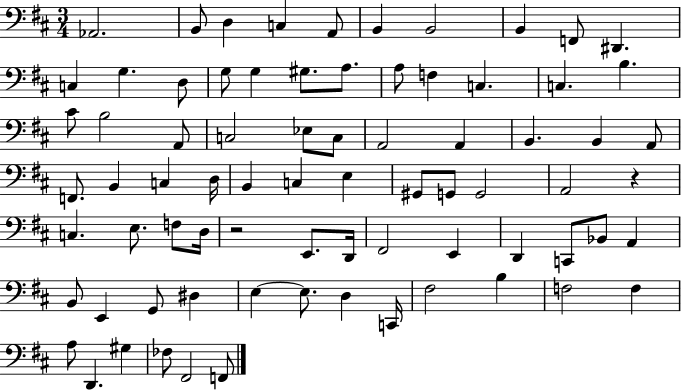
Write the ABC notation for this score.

X:1
T:
M:3/4
L:1/8
K:D clef=bass
_A,,6 | B,, D,2 =C,2 A,, | B,,2 B,,4 | B,,2 =F,, ^D,,3 |
=C,2 G,3 D, | G, G,2 ^G,3/2 A,3/2 | A, =F,2 =C,3 | =C,3 B,3 |
C B,4 A,, | =C,4 _E, =C, | A,,4 A,,2 | B,,3 B,,2 A,, |
=F,,3/2 B,,2 =C,2 D,/2 | B,,2 =C,2 E,2 | ^G,, =G,, =G,,4 | A,,4 z2 |
=C,3 E,3/2 =F, D,/2 | z4 E,,3/2 D,,/2 | F,,4 E,,2 | D,,2 =C,, _B,, A,,2 |
B,, E,,2 G,, ^D,2 | E,2- E,3/2 D,2 =C,,/2 | F,4 B,2 | =F,4 =F,2 |
A, D,,3 ^G,2 | _F, ^F,,4 =F,, |]